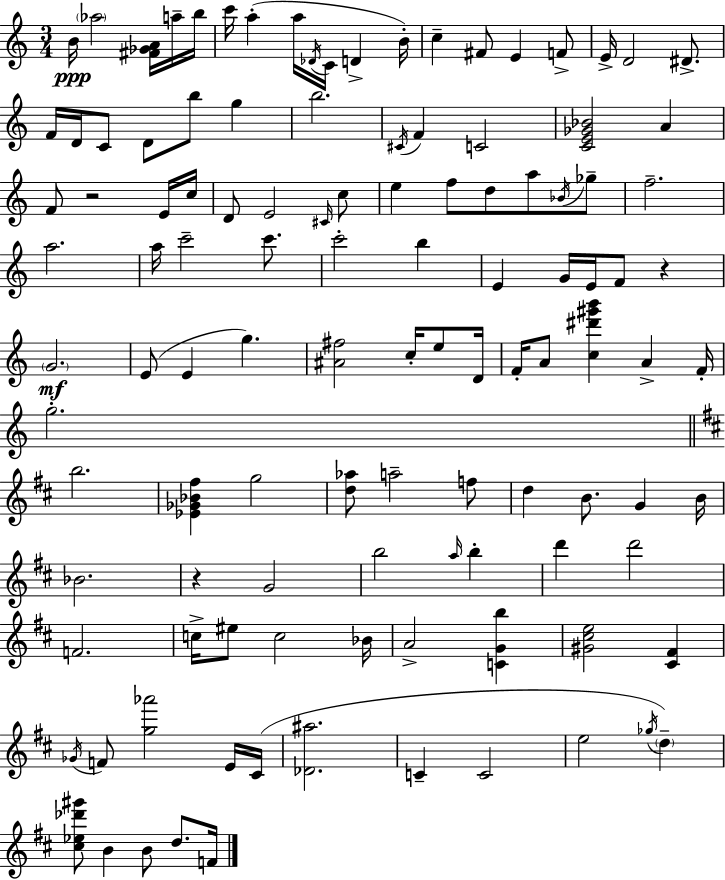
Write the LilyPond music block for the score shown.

{
  \clef treble
  \numericTimeSignature
  \time 3/4
  \key c \major
  b'16\ppp \parenthesize aes''2 <fis' ges' a'>16 a''16-- b''16 | c'''16 a''4-.( a''16 \acciaccatura { des'16 } c'16 d'4-> b'16-.) | c''4-- fis'8 e'4 f'8-> | e'16-> d'2 dis'8.-> | \break f'16 d'16 c'8 d'8 b''8 g''4 | b''2. | \acciaccatura { cis'16 } f'4 c'2 | <c' e' ges' bes'>2 a'4 | \break f'8 r2 e'16 c''16 | d'8 e'2 \grace { cis'16 } c''8 | e''4 f''8 d''8 a''8 \acciaccatura { bes'16 } ges''8-- | f''2.-- | \break a''2. | a''16 c'''2-- c'''8. | c'''2-. b''4 | e'4 g'16 e'16 f'8 r4 | \break \parenthesize g'2.\mf | e'8( e'4 g''4.) | <ais' fis''>2 c''16-. e''8 d'16 | f'16-. a'8 <c'' dis''' gis''' b'''>4 a'4-> f'16-. | \break g''2.-. | \bar "||" \break \key b \minor b''2. | <ees' ges' bes' fis''>4 g''2 | <d'' aes''>8 a''2-- f''8 | d''4 b'8. g'4 b'16 | \break bes'2. | r4 g'2 | b''2 \grace { a''16 } b''4-. | d'''4 d'''2 | \break f'2. | c''16-> eis''8 c''2 bes'16 | a'2-> <c' g' b''>4 | <gis' cis'' e''>2 <cis' fis'>4 | \break \acciaccatura { ges'16 } f'8 <g'' aes'''>2 e'16 cis'16( | <des' ais''>2. | c'4-- c'2 | e''2 \acciaccatura { ges''16 }) \parenthesize d''4-- | \break <cis'' ees'' des''' gis'''>8 b'4 b'8 d''8. f'16 | \bar "|."
}